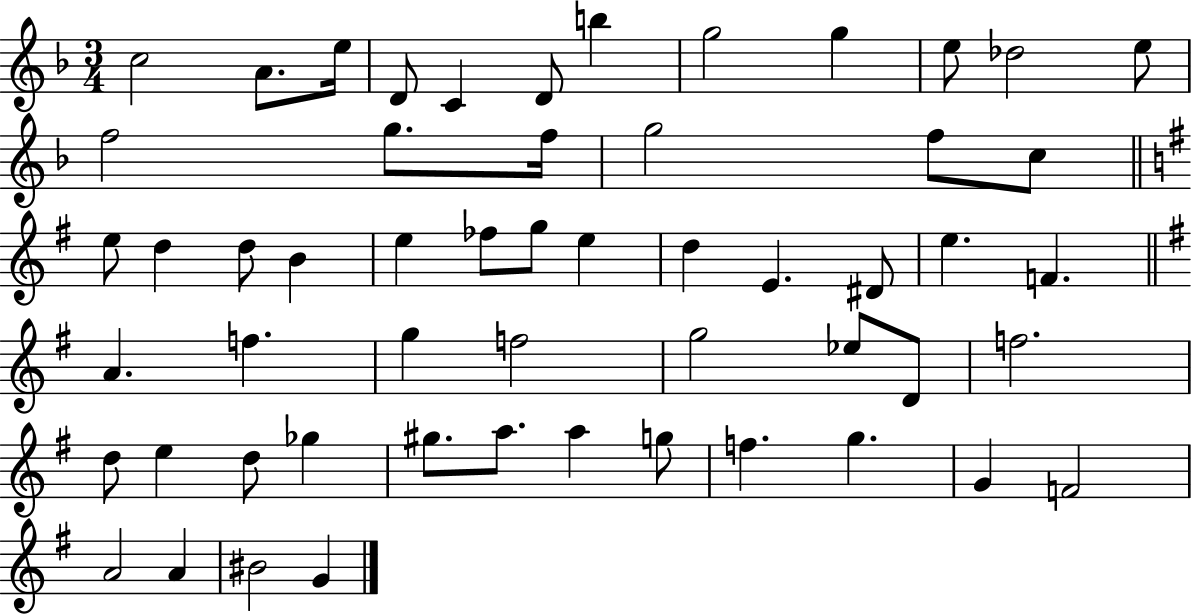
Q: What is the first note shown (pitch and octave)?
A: C5